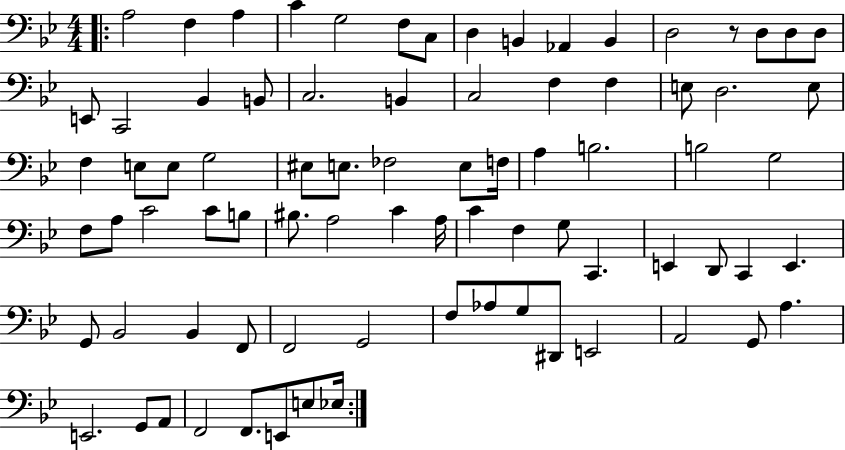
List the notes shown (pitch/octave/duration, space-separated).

A3/h F3/q A3/q C4/q G3/h F3/e C3/e D3/q B2/q Ab2/q B2/q D3/h R/e D3/e D3/e D3/e E2/e C2/h Bb2/q B2/e C3/h. B2/q C3/h F3/q F3/q E3/e D3/h. E3/e F3/q E3/e E3/e G3/h E#3/e E3/e. Fb3/h E3/e F3/s A3/q B3/h. B3/h G3/h F3/e A3/e C4/h C4/e B3/e B#3/e. A3/h C4/q A3/s C4/q F3/q G3/e C2/q. E2/q D2/e C2/q E2/q. G2/e Bb2/h Bb2/q F2/e F2/h G2/h F3/e Ab3/e G3/e D#2/e E2/h A2/h G2/e A3/q. E2/h. G2/e A2/e F2/h F2/e. E2/e E3/e Eb3/s